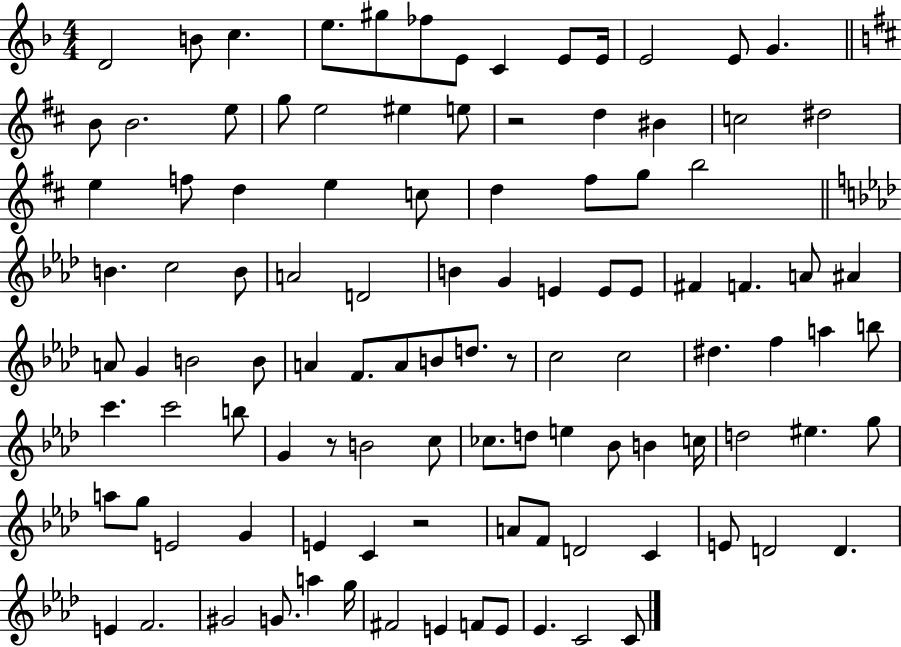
X:1
T:
M:4/4
L:1/8
K:F
D4 =B c3 | e3/2 ^g _f E C2 E E/2 | E4 E G3 ||
K:D
B B6 e | g e4 ^e2 =e | z4 d2 ^B2 | =c4 ^d4 |
e2 =f d2 e2 =c | d2 f g b4 ||
K:Ab
=B3 c4 =B | =A4 =D4 | =B2 G2 =E2 =E =E | ^F2 =F3 =A ^A2 |
=A G2 =B4 =B | =A2 F3/2 =A =B =d3/2 z | c4 c4 | ^d3 f2 =a2 =b |
c'3 c'4 =b | G2 z =B4 c | _c3/2 =d =e2 B =B2 =c/2 | =d4 ^e3 g |
=a g =E4 G2 | =E2 C2 z4 | =A F =D4 C2 | =E =D4 =D3 |
=E2 F6 | ^G4 =G3/2 =a2 =g/2 | ^F4 =E2 =F =E | E3 C4 C |]